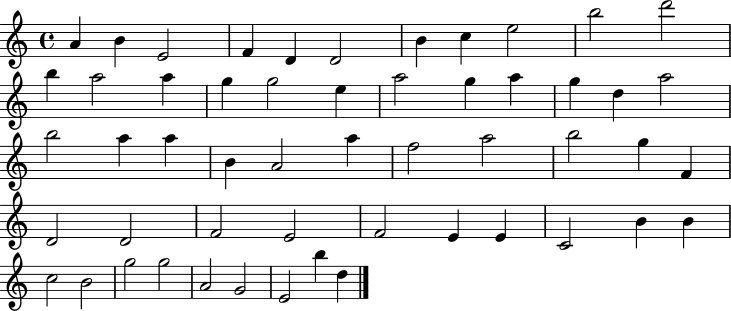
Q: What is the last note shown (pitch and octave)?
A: D5